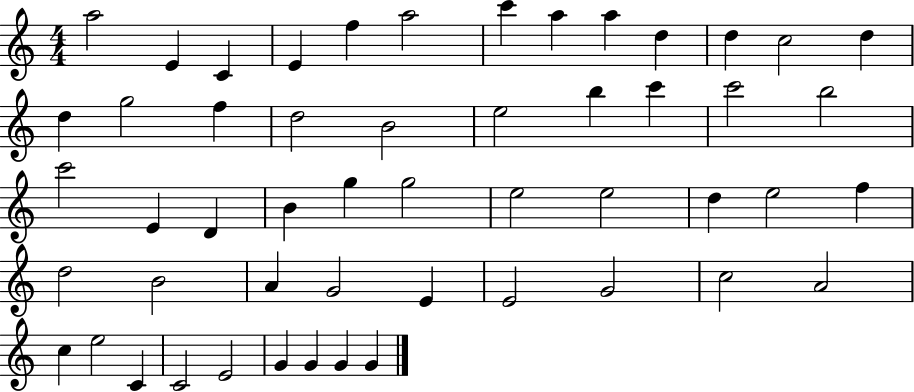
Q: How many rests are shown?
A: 0